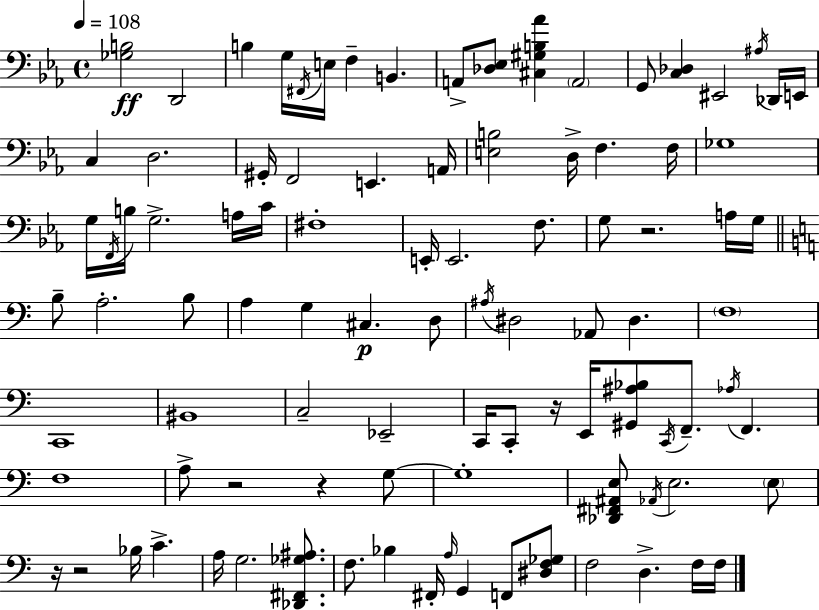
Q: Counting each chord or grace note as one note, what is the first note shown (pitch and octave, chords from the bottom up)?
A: [Gb3,B3]